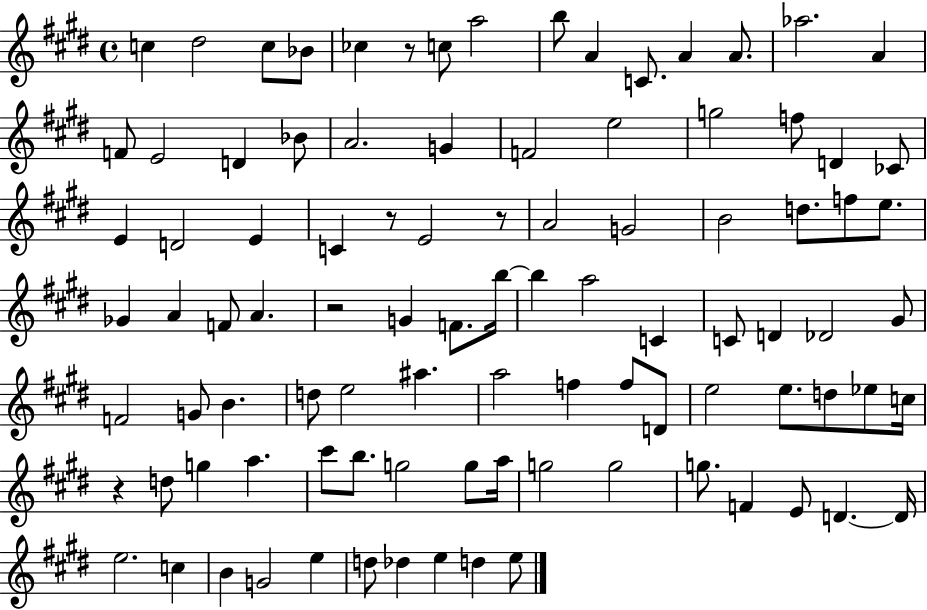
X:1
T:
M:C
L:1/8
K:E
=c2 d4 =c _B | _c2 z =c a4 | b A2 =C3/2 A2 A3/2 | _a6 =A2 |
=F E4 =D2 _B | A6 =G2 | =F4 e4 | =g4 =f =D2 _C |
E2 =D4 E2 | =C2 z E4 z | A4 =G4 | B4 =d3/2 =f e3/2 |
_G2 A2 =F A3 | z4 =G2 =F3/2 b/2- | b2 a4 =C2 | =C =D2 _D4 G |
=F4 =G B3 | =d e4 ^a3 | a4 =f2 =f =D | e4 e3/2 =d _e =c/2 |
z2 =d =g2 a3 | c' b3/2 =g4 =g a/2 | =g4 =g4 | =g3/2 =F2 E =D3- =D/2 |
e6 =c2 | B2 =G4 e2 | =d _d2 e2 =d2 e |]